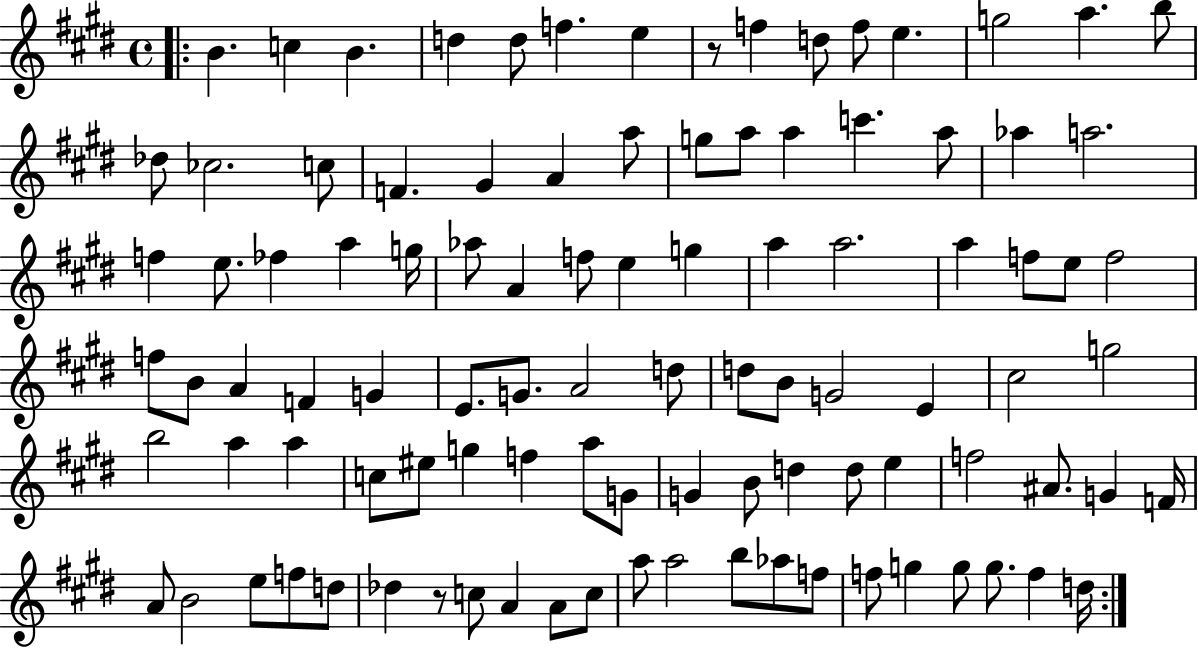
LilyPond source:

{
  \clef treble
  \time 4/4
  \defaultTimeSignature
  \key e \major
  \repeat volta 2 { \bar ".|:" b'4. c''4 b'4. | d''4 d''8 f''4. e''4 | r8 f''4 d''8 f''8 e''4. | g''2 a''4. b''8 | \break des''8 ces''2. c''8 | f'4. gis'4 a'4 a''8 | g''8 a''8 a''4 c'''4. a''8 | aes''4 a''2. | \break f''4 e''8. fes''4 a''4 g''16 | aes''8 a'4 f''8 e''4 g''4 | a''4 a''2. | a''4 f''8 e''8 f''2 | \break f''8 b'8 a'4 f'4 g'4 | e'8. g'8. a'2 d''8 | d''8 b'8 g'2 e'4 | cis''2 g''2 | \break b''2 a''4 a''4 | c''8 eis''8 g''4 f''4 a''8 g'8 | g'4 b'8 d''4 d''8 e''4 | f''2 ais'8. g'4 f'16 | \break a'8 b'2 e''8 f''8 d''8 | des''4 r8 c''8 a'4 a'8 c''8 | a''8 a''2 b''8 aes''8 f''8 | f''8 g''4 g''8 g''8. f''4 d''16 | \break }
}